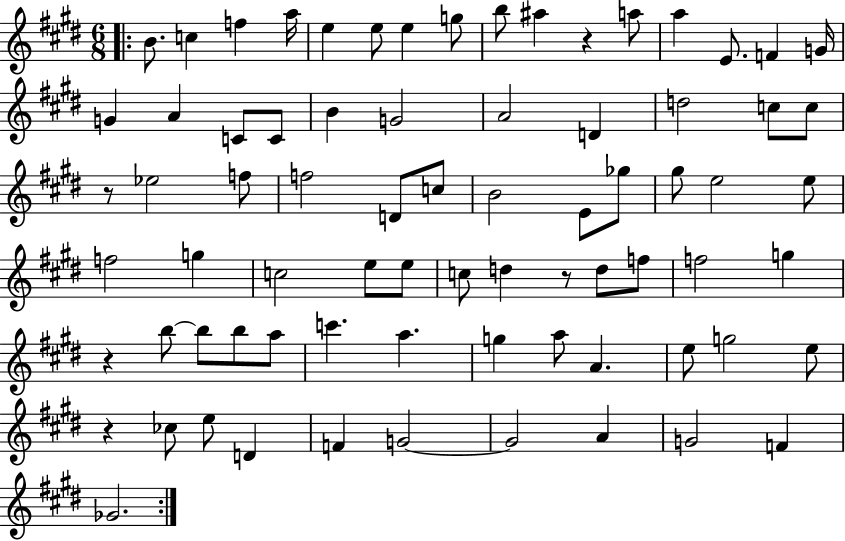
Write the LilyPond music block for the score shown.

{
  \clef treble
  \numericTimeSignature
  \time 6/8
  \key e \major
  \repeat volta 2 { \bar ".|:" b'8. c''4 f''4 a''16 | e''4 e''8 e''4 g''8 | b''8 ais''4 r4 a''8 | a''4 e'8. f'4 g'16 | \break g'4 a'4 c'8 c'8 | b'4 g'2 | a'2 d'4 | d''2 c''8 c''8 | \break r8 ees''2 f''8 | f''2 d'8 c''8 | b'2 e'8 ges''8 | gis''8 e''2 e''8 | \break f''2 g''4 | c''2 e''8 e''8 | c''8 d''4 r8 d''8 f''8 | f''2 g''4 | \break r4 b''8~ b''8 b''8 a''8 | c'''4. a''4. | g''4 a''8 a'4. | e''8 g''2 e''8 | \break r4 ces''8 e''8 d'4 | f'4 g'2~ | g'2 a'4 | g'2 f'4 | \break ges'2. | }
}